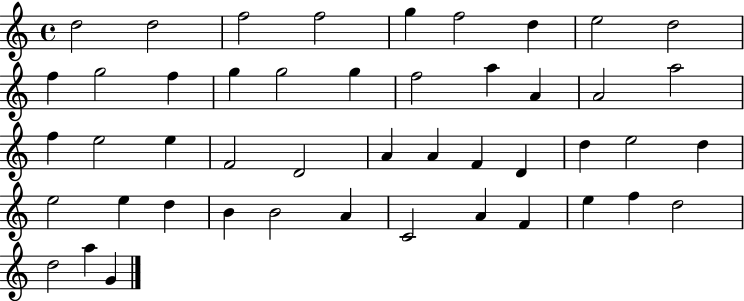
X:1
T:
M:C
L:1/8
K:C
d4 d4 | f4 f4 | g2 f4 d2 | e4 d4 |
f2 g4 f2 | g2 g4 g2 | f4 a2 A2 | A4 a4 |
f2 e4 e2 | F4 D4 | A2 A2 F2 D2 | d2 e4 d2 |
e4 e2 d2 | B2 B4 A2 | C4 A2 F2 | e2 f2 d4 |
d4 a2 G2 |]